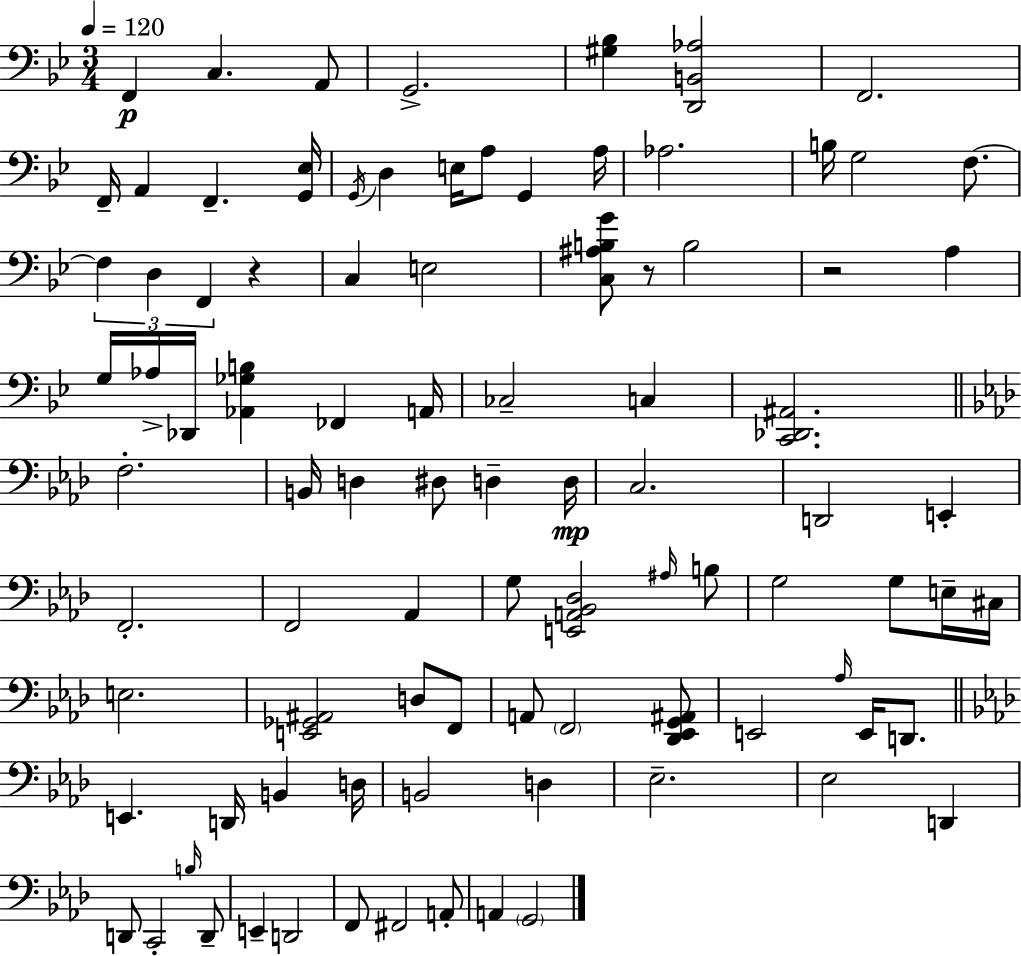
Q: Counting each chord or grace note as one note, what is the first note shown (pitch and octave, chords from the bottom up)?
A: F2